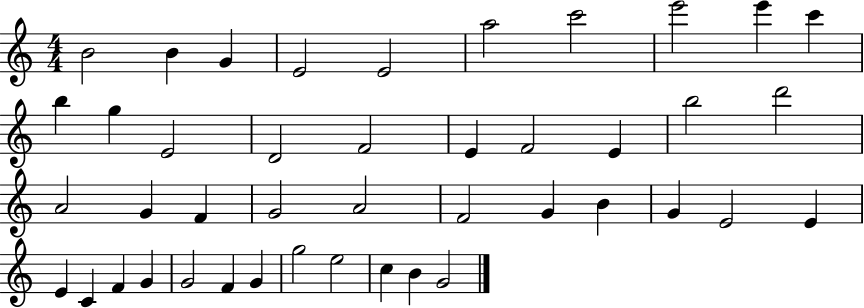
X:1
T:
M:4/4
L:1/8
K:C
B4 B2 G2 | E4 E4 | a4 c'4 | e'4 e'2 c'2 |
b2 g2 E4 | D4 F4 | E2 F4 E2 | b4 d'4 |
A4 G2 F2 | G4 A4 | F4 G2 B2 | G2 E4 E2 |
E2 C2 F2 G2 | G4 F2 G2 | g4 e4 | c2 B2 G4 |]